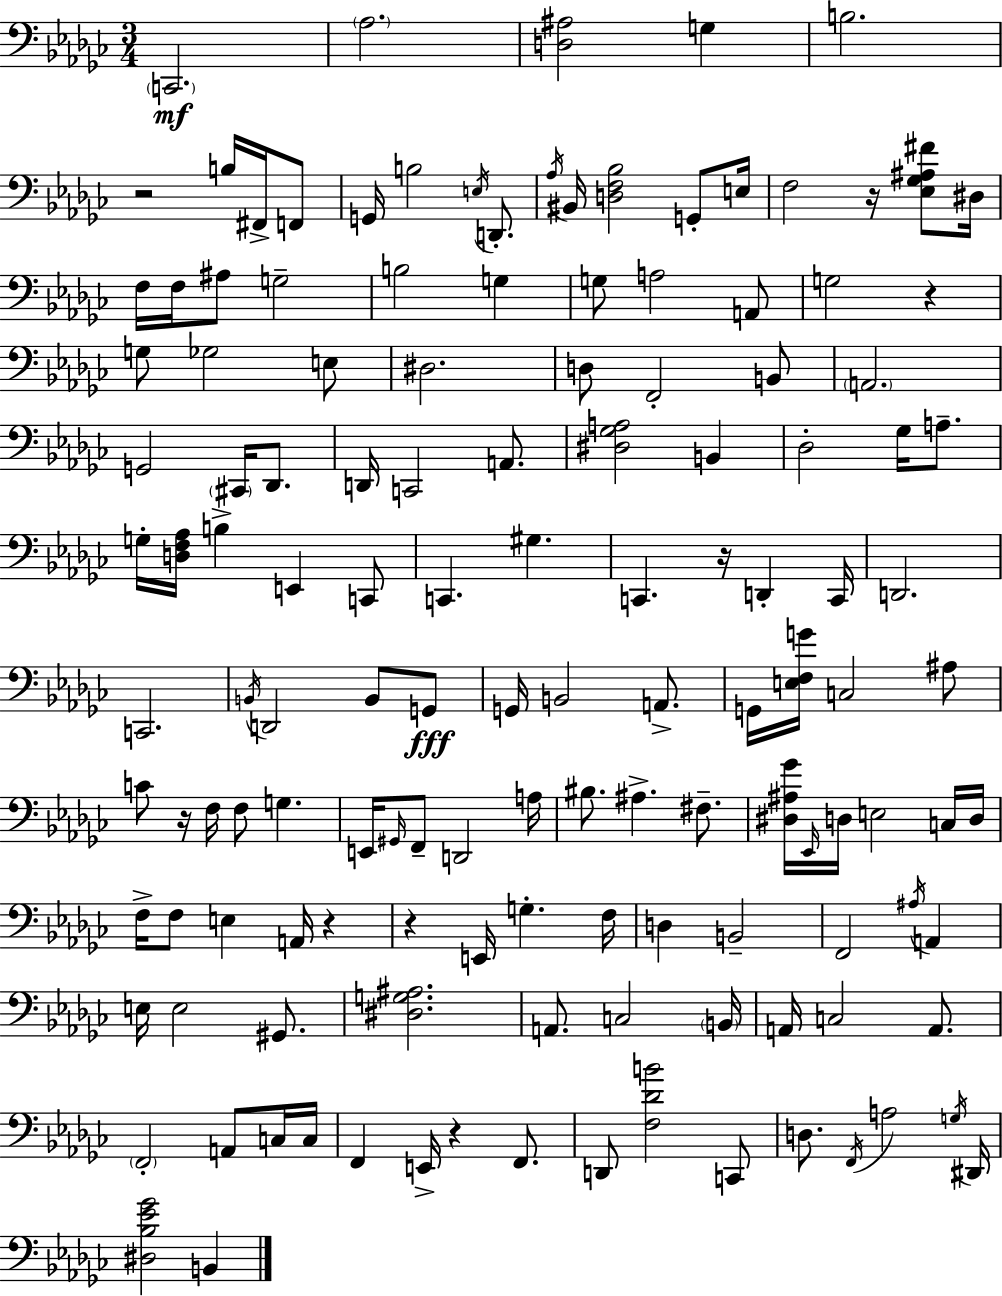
C2/h. Ab3/h. [D3,A#3]/h G3/q B3/h. R/h B3/s F#2/s F2/e G2/s B3/h {E3/s} D2/e. {Ab3/s} B#2/s [D3,F3,Bb3]/h G2/e E3/s F3/h R/s [Eb3,Gb3,A#3,F#4]/e D#3/s F3/s F3/s A#3/e G3/h B3/h G3/q G3/e A3/h A2/e G3/h R/q G3/e Gb3/h E3/e D#3/h. D3/e F2/h B2/e A2/h. G2/h C#2/s Db2/e. D2/s C2/h A2/e. [D#3,Gb3,A3]/h B2/q Db3/h Gb3/s A3/e. G3/s [D3,F3,Ab3]/s B3/q E2/q C2/e C2/q. G#3/q. C2/q. R/s D2/q C2/s D2/h. C2/h. {B2/s} D2/h B2/e G2/e G2/s B2/h A2/e. G2/s [E3,F3,G4]/s C3/h A#3/e C4/e R/s F3/s F3/e G3/q. E2/s {G#2/s} F2/e D2/h A3/s B#3/e. A#3/q. F#3/e. [D#3,A#3,Gb4]/s {Eb2/s} D3/s E3/h C3/s D3/s F3/s F3/e E3/q A2/s R/q R/q E2/s G3/q. F3/s D3/q B2/h F2/h {A#3/s} A2/q E3/s E3/h G#2/e. [D#3,G3,A#3]/h. A2/e. C3/h B2/s A2/s C3/h A2/e. F2/h A2/e C3/s C3/s F2/q E2/s R/q F2/e. D2/e [F3,Db4,B4]/h C2/e D3/e. {F2/s} A3/h {G3/s} D#2/s [D#3,Bb3,Eb4,Gb4]/h B2/q